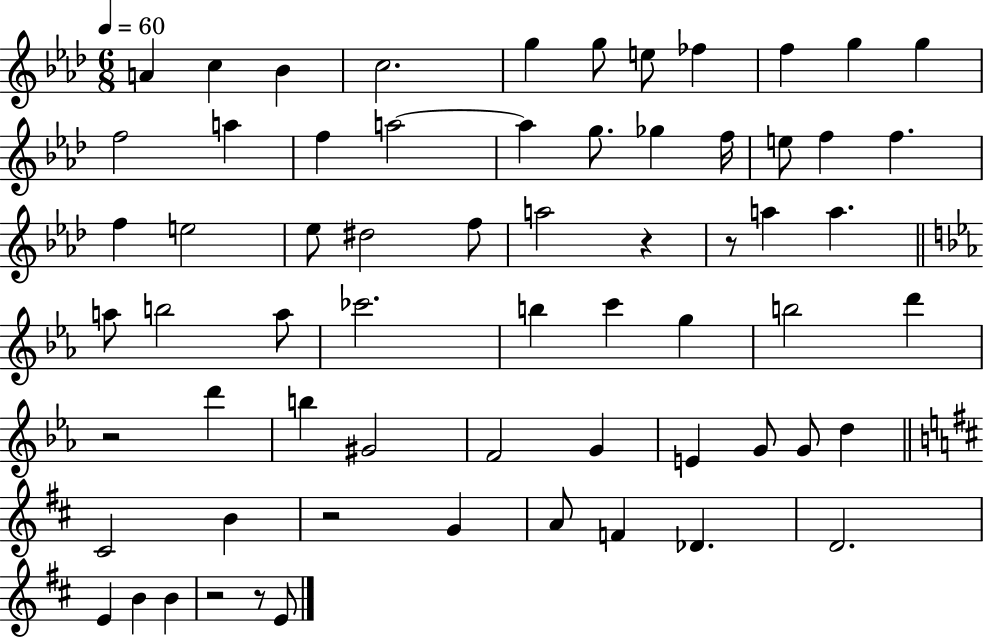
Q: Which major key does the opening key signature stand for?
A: Ab major